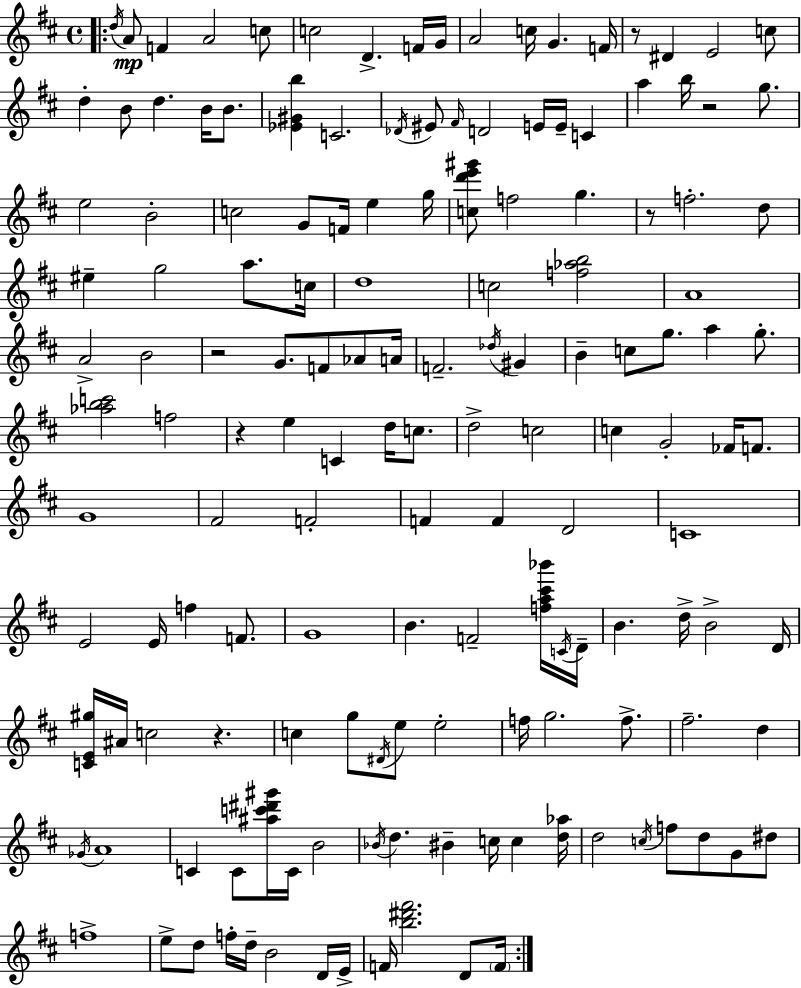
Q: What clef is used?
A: treble